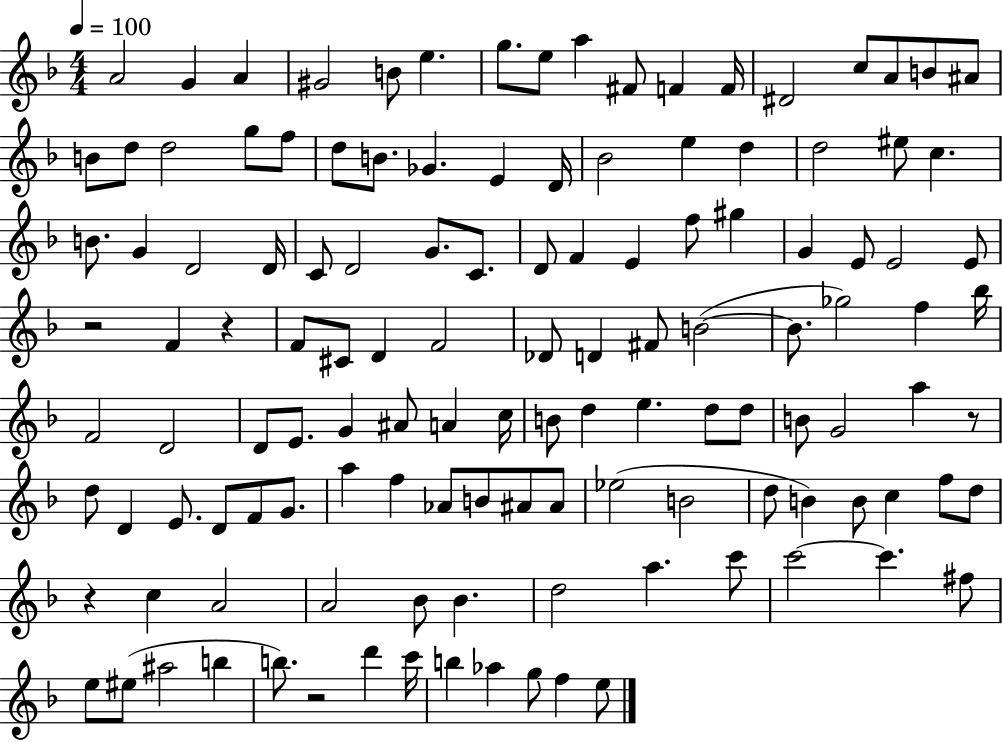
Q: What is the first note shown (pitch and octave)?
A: A4